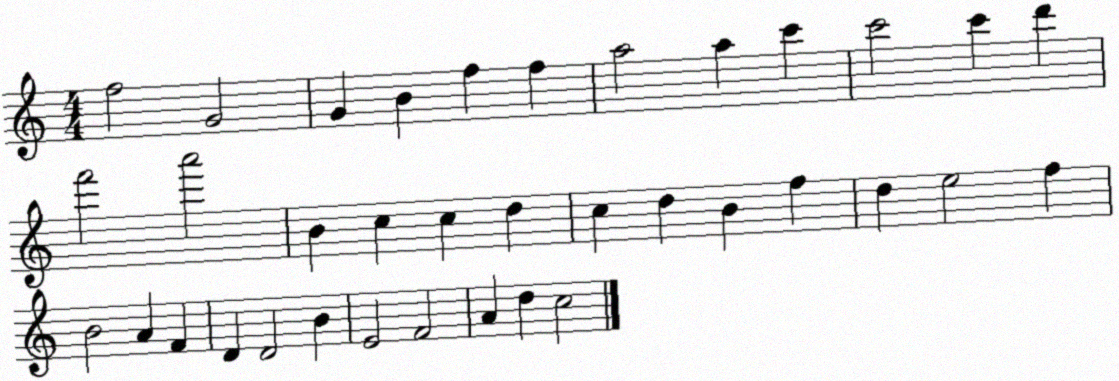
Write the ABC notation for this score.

X:1
T:
M:4/4
L:1/8
K:C
f4 G4 | G2 B2 f2 f2 | a4 a2 c'2 | c'4 c'2 d'2 |
f'4 a'4 | B2 c2 c2 d2 | c2 d2 B2 f2 | d2 e4 f2 |
B4 A2 F2 | D2 D4 B2 | E4 F4 | A2 d2 c4 |]